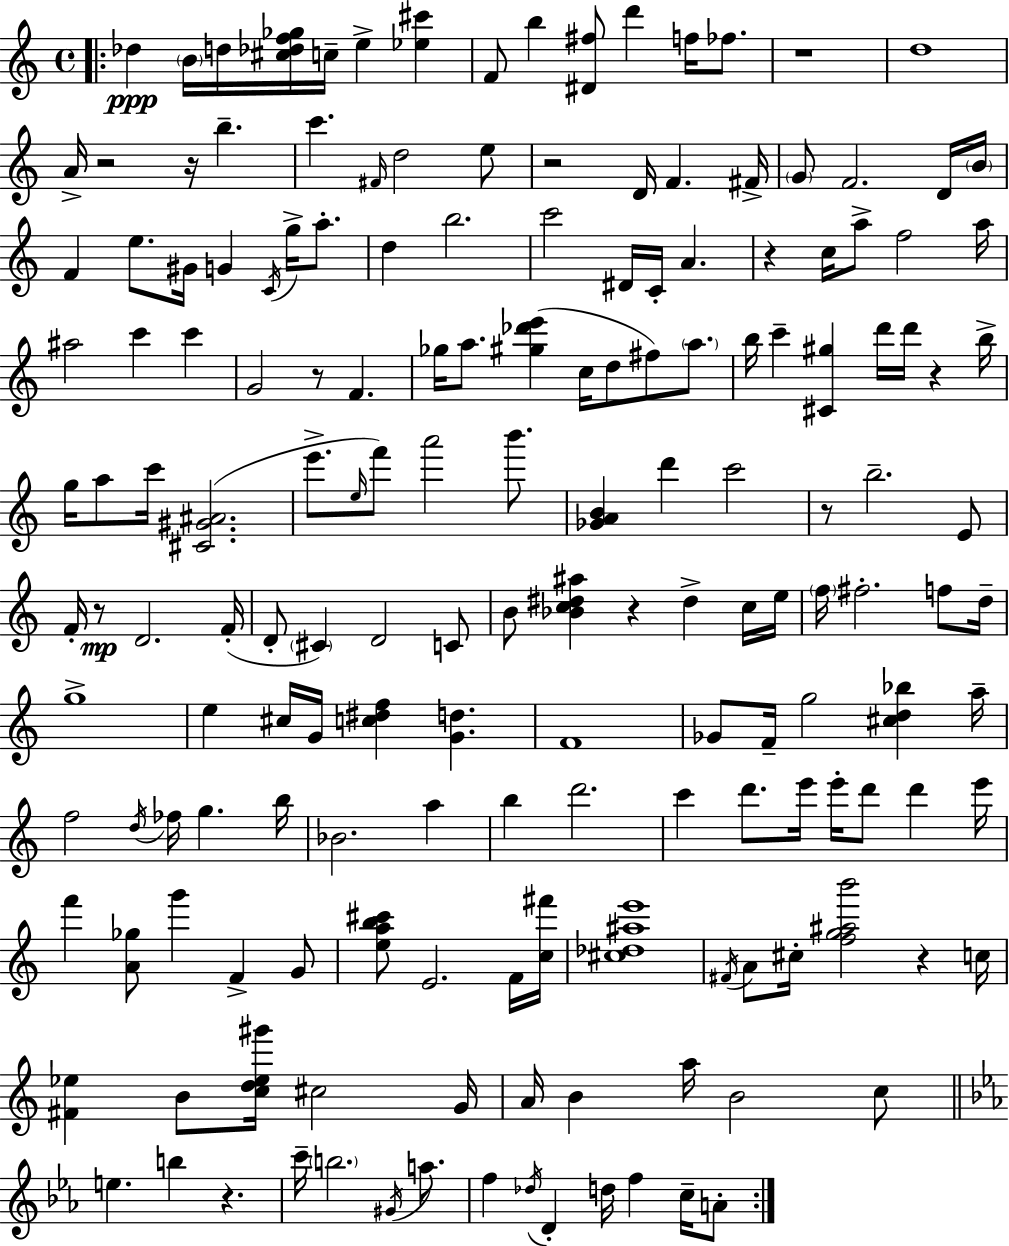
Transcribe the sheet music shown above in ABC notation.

X:1
T:
M:C
L:1/8
K:C
|: !ppp!_d2 B/2 =d/2 [^c_df_g]/2 !tenuto!=c/2 !accent!e2 [_e^c']2 | F b2 [^D^f] =d'2 =f/2 _f3/2 | z8 | d8 |
!accent!A/2 z4 z/2 !tenuto!b3 | c'3 {^F/2} d4 e | z4 D/2 F3 !accent!^F/2 | G F6 D/2 B/2 |
F2 e3/2 ^G/2 =G2 {/C/2} !accent!=g/2 .a3/2 | d2 b6 | c'4 ^D/2 .C/2 A3 | z2 c/2 !accent!a f4 a/2 |
^a4 c'2 c'2 | G4 z F3 | _g/2 a3/2 ([^g_d'e']2 c/2 =d ^f) a3/2 | b/2 !tenuto!c'2 [^C^g]2 d'/2 d'/2 z2 !accent!b/2 |
g/2 a c'/2 ([^C^G^A]6 | !accent!e'3/2 {e/2} f') a'4 b'3/2 | [_GAB]2 d'2 c'4 | z !tenuto!b6 E |
.F/2 !mp!z D6 (.F/2 | .D ^C2) D4 =C | B [_Bc^d^a]2 z2 !accent!^d2 c/2 e/2 | f/2 .^f6 =f !tenuto!d/2 |
!accent!g8 | e2 ^c/2 G/2 [=c^df]2 [G=d]3 | F8 | _G !tenuto!F/2 =g4 [^cd_b]2 !tenuto!a/2 |
f4 {/d/2} _f/2 g3 b/2 | _B6 a2 | b2 d'6 | c'2 d'3/2 e'/2 .e'/2 d' d'2 e'/2 |
f'2 [A_g] =g'2 !accent!F2 =G | [eab^c'] E6 F/2 [=c^f']/2 | [^c_d^ae']8 | {/^F/2} A .^c/2 [=fg^ab']4 z2 =c/2 |
[^F_e]2 B [cd_e^g']/2 ^c4 =G/2 | A/2 B2 a/2 B4 c ||
K:Cm
=e3 =b2 z3 | !tenuto!c'/2 =b6 {/^G/2} =a3/2 | f2 {/_d/2} .=D2 =d/2 f2 !tenuto!c/2 .=A :|